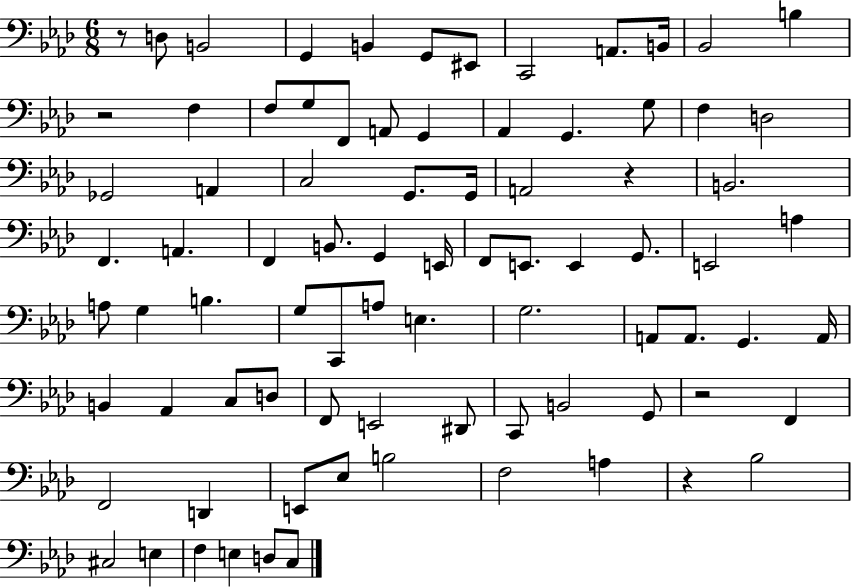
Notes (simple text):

R/e D3/e B2/h G2/q B2/q G2/e E#2/e C2/h A2/e. B2/s Bb2/h B3/q R/h F3/q F3/e G3/e F2/e A2/e G2/q Ab2/q G2/q. G3/e F3/q D3/h Gb2/h A2/q C3/h G2/e. G2/s A2/h R/q B2/h. F2/q. A2/q. F2/q B2/e. G2/q E2/s F2/e E2/e. E2/q G2/e. E2/h A3/q A3/e G3/q B3/q. G3/e C2/e A3/e E3/q. G3/h. A2/e A2/e. G2/q. A2/s B2/q Ab2/q C3/e D3/e F2/e E2/h D#2/e C2/e B2/h G2/e R/h F2/q F2/h D2/q E2/e Eb3/e B3/h F3/h A3/q R/q Bb3/h C#3/h E3/q F3/q E3/q D3/e C3/e